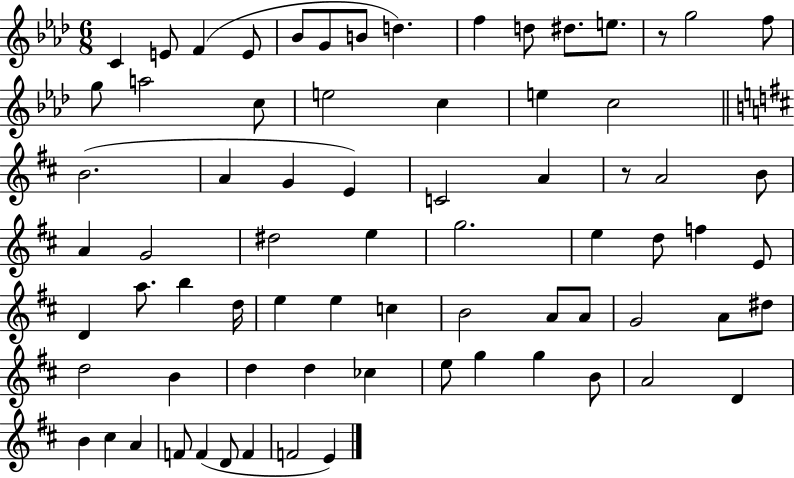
C4/q E4/e F4/q E4/e Bb4/e G4/e B4/e D5/q. F5/q D5/e D#5/e. E5/e. R/e G5/h F5/e G5/e A5/h C5/e E5/h C5/q E5/q C5/h B4/h. A4/q G4/q E4/q C4/h A4/q R/e A4/h B4/e A4/q G4/h D#5/h E5/q G5/h. E5/q D5/e F5/q E4/e D4/q A5/e. B5/q D5/s E5/q E5/q C5/q B4/h A4/e A4/e G4/h A4/e D#5/e D5/h B4/q D5/q D5/q Cb5/q E5/e G5/q G5/q B4/e A4/h D4/q B4/q C#5/q A4/q F4/e F4/q D4/e F4/q F4/h E4/q